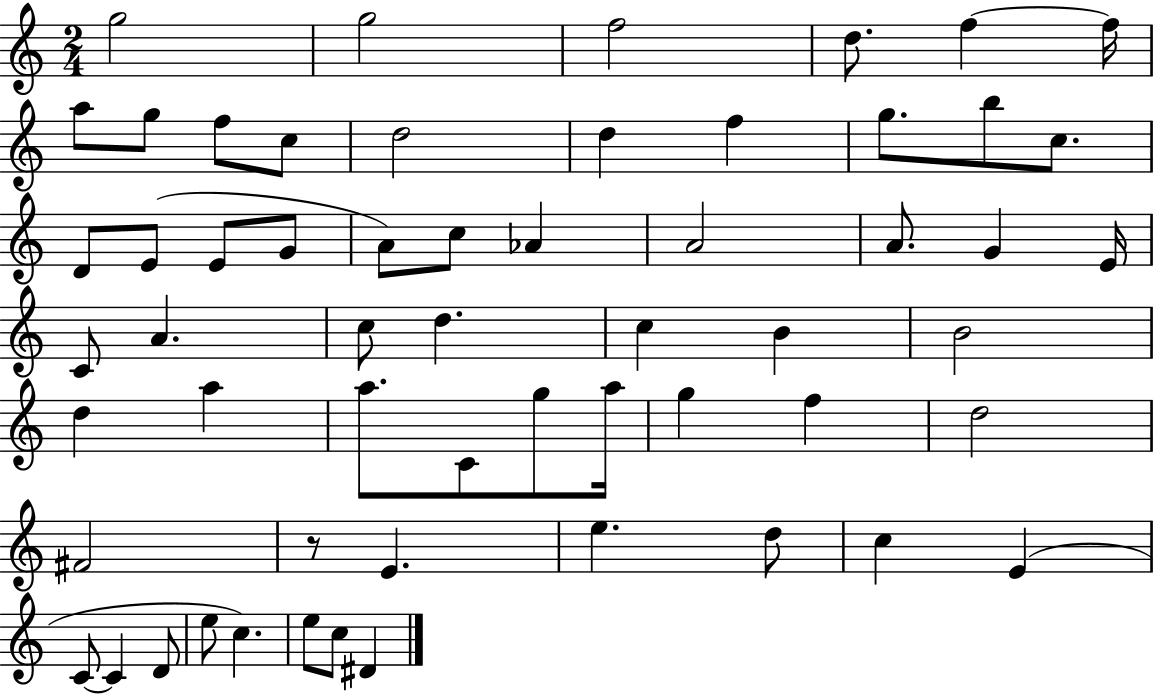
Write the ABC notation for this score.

X:1
T:
M:2/4
L:1/8
K:C
g4 | g4 | f4 | d3/2 f2- f/2 |
a g f c | d4 | d2 f2 | g3/2 b c3/2 |
D (E E G | A) c _A2 | A4 | A3/2 G2 E/2 |
C A3 | c d3 | c2 B2 | B4 |
d2 a2 | a3/2 C g a/2 | g2 f2 | d4 |
^F4 | z E3 | e3 d | c2 (E2 |
C- C2 D | e c3) | e c ^D2 |]